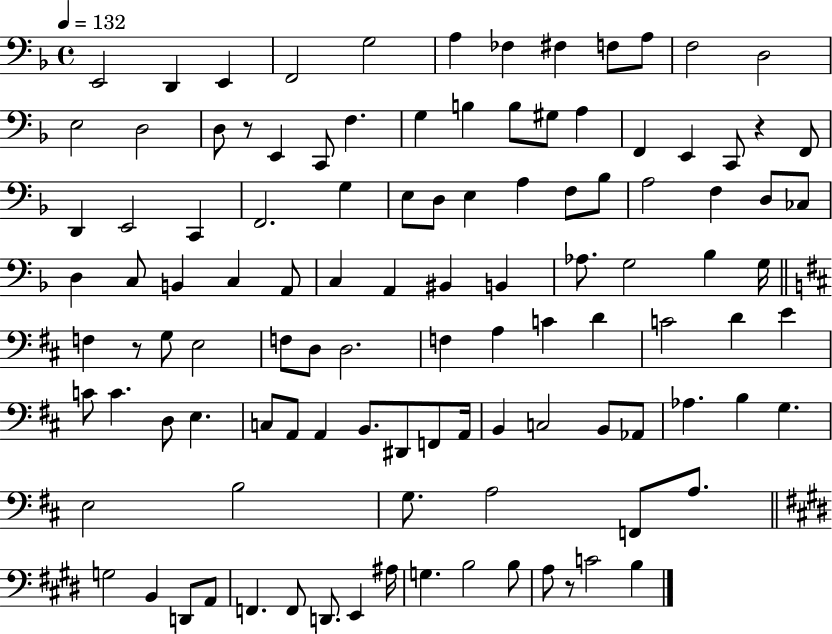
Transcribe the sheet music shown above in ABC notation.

X:1
T:
M:C
L:1/8
Q:1/4=132
K:F clef=bass
E,,4 D,,2 E,,2 | F,,4 G,4 | A,2 _F,2 ^F,2 =F, A, | F,4 D,4 |
E,4 D,4 | D, z E,,2 C,, F,3 | G,2 =B,2 =B, ^G, A,2 | F,,2 E,,2 C,, z2 F,, |
D,,2 E,,4 C,,2 | F,,6 G,2 | E, D, E,2 A,2 F, B, | A,4 F,2 D, _C, |
D,2 C, =B,,2 C,2 A,, | C,2 A,,2 ^B,,2 =B,,2 | _A,3/2 G,4 B,2 G,/2 ||
K:D clef=bass
=F,2 z G, E,4 | =F, D, D,6 | =F,2 A,2 =C2 D2 | =C4 D2 E2 |
=C =C3 D, E,3 | =C, A,, A,,2 B,,3/2 ^D,, =F,, A,,/2 | B,,2 =C,4 B,, _A,, | _A,3 B,2 G,3 |
E,4 B,4 | G,3/2 A,4 =F,, A,3/2 ||
K:E clef=bass
=G,4 B,,2 =D,, A,, | =F,,3 =F,, =D,,3/2 E,,2 ^A,/2 | =G,3 B,4 B, | A, z =C4 B,2 |]